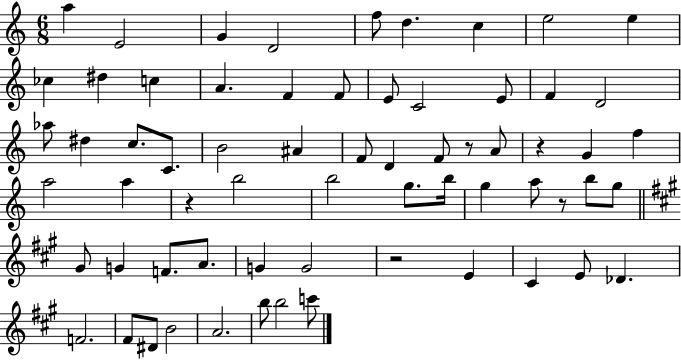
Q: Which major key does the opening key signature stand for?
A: C major